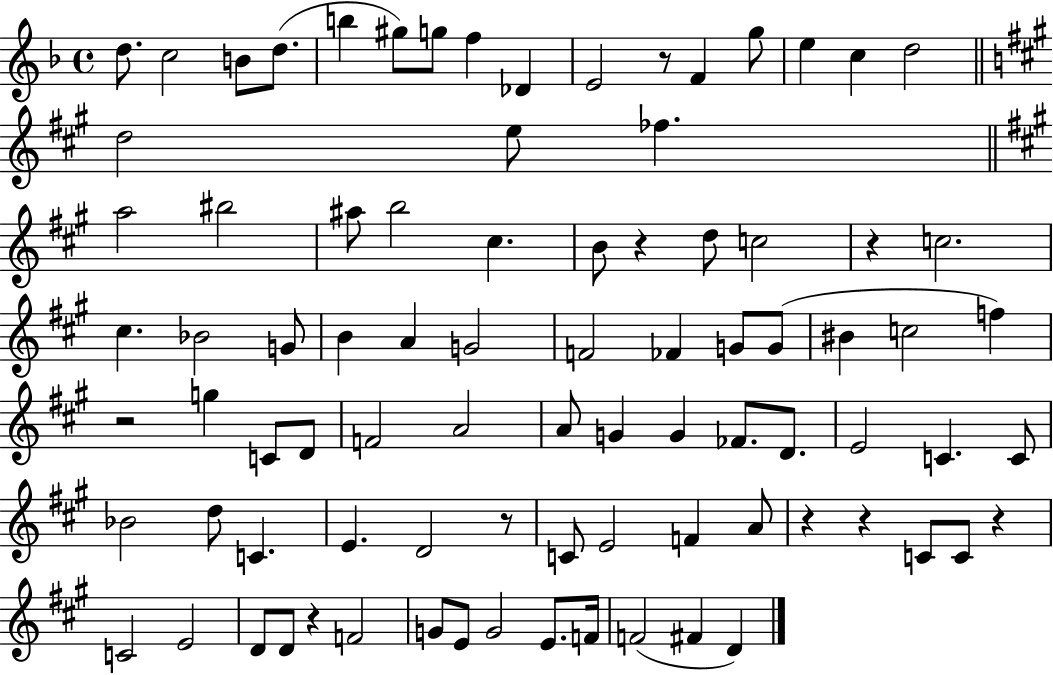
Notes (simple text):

D5/e. C5/h B4/e D5/e. B5/q G#5/e G5/e F5/q Db4/q E4/h R/e F4/q G5/e E5/q C5/q D5/h D5/h E5/e Fb5/q. A5/h B#5/h A#5/e B5/h C#5/q. B4/e R/q D5/e C5/h R/q C5/h. C#5/q. Bb4/h G4/e B4/q A4/q G4/h F4/h Fb4/q G4/e G4/e B#4/q C5/h F5/q R/h G5/q C4/e D4/e F4/h A4/h A4/e G4/q G4/q Fb4/e. D4/e. E4/h C4/q. C4/e Bb4/h D5/e C4/q. E4/q. D4/h R/e C4/e E4/h F4/q A4/e R/q R/q C4/e C4/e R/q C4/h E4/h D4/e D4/e R/q F4/h G4/e E4/e G4/h E4/e. F4/s F4/h F#4/q D4/q